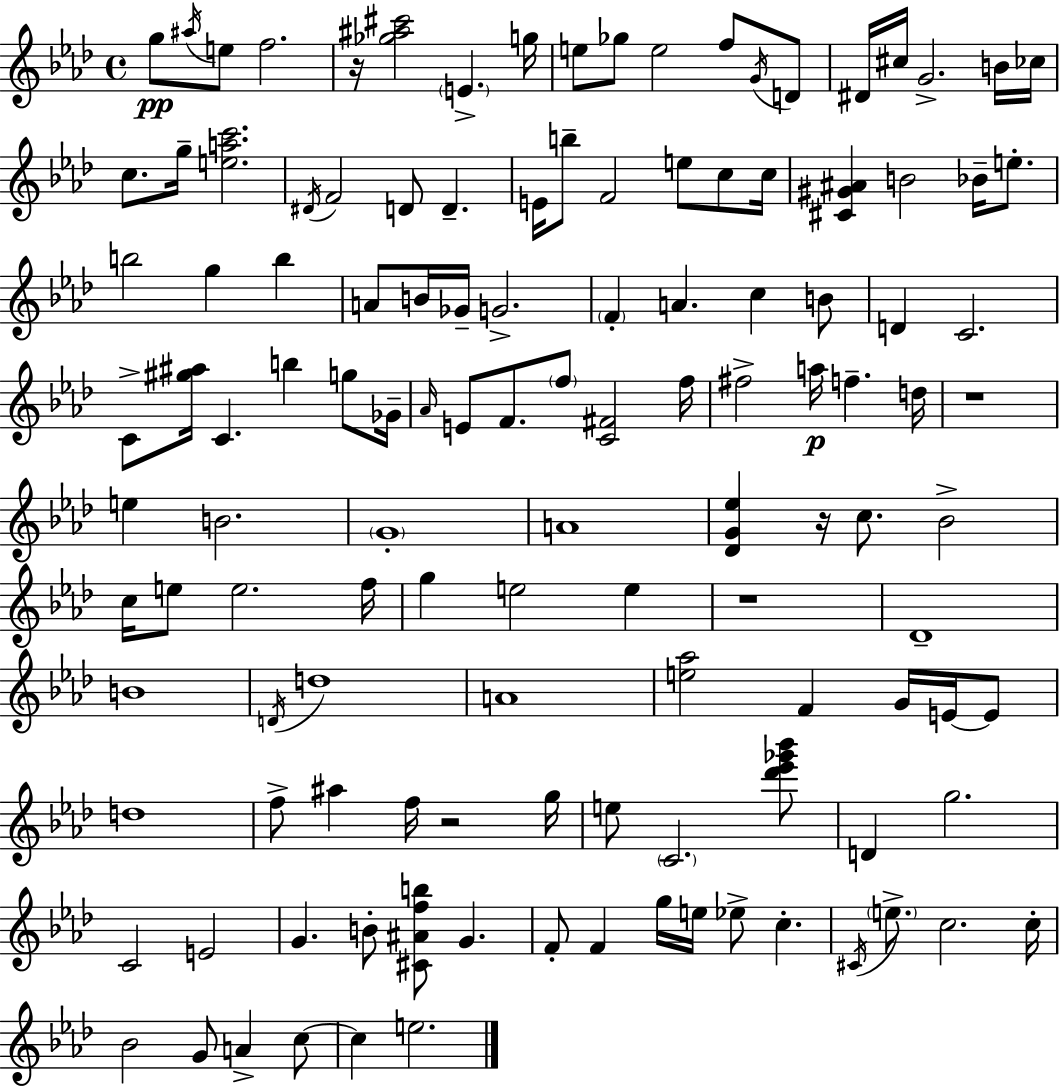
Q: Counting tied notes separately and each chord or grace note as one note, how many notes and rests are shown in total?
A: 125